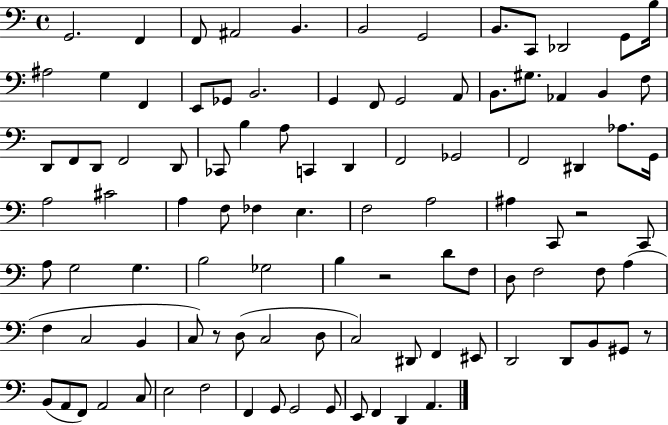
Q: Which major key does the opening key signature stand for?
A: C major